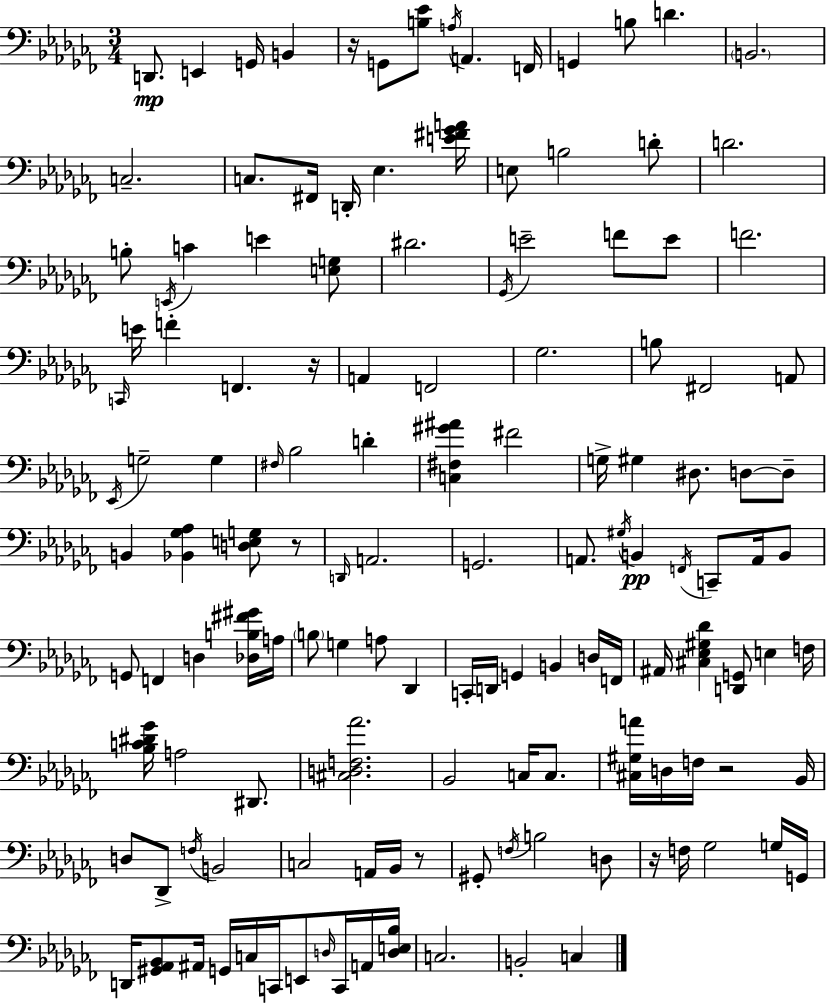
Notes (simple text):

D2/e. E2/q G2/s B2/q R/s G2/e [B3,Eb4]/e {A3/s} A2/q. F2/s G2/q B3/e D4/q. B2/h. C3/h. C3/e. F#2/s D2/s Eb3/q. [E4,F#4,Gb4,A4]/s E3/e B3/h D4/e D4/h. B3/e {E2/s} C4/q E4/q [E3,G3]/e D#4/h. {Gb2/s} E4/h F4/e E4/e F4/h. {C2/s} E4/s F4/q F2/q. R/s A2/q F2/h Gb3/h. B3/e F#2/h A2/e {Eb2/s} G3/h G3/q {F#3/s} Bb3/h D4/q [C3,F#3,G#4,A#4]/q F#4/h G3/s G#3/q D#3/e. D3/e D3/e B2/q [Bb2,Gb3,Ab3]/q [D3,E3,G3]/e R/e {D2/s} A2/h. G2/h. A2/e. {G#3/s} B2/q {F2/s} C2/e A2/s B2/e G2/e F2/q D3/q [Db3,B3,F#4,G#4]/s A3/s B3/e G3/q A3/e Db2/q C2/s D2/s G2/q B2/q D3/s F2/s A#2/s [C#3,Eb3,G#3,Db4]/q [D2,G2]/e E3/q F3/s [Bb3,C4,D#4,Gb4]/s A3/h D#2/e. [C#3,D3,F3,Ab4]/h. Bb2/h C3/s C3/e. [C#3,G#3,A4]/s D3/s F3/s R/h Bb2/s D3/e Db2/e {F3/s} B2/h C3/h A2/s Bb2/s R/e G#2/e {F3/s} B3/h D3/e R/s F3/s Gb3/h G3/s G2/s D2/s [G#2,Ab2,Bb2]/e A#2/s G2/s C3/s C2/s E2/e {D3/s} C2/s A2/s [D3,E3,Bb3]/s C3/h. B2/h C3/q